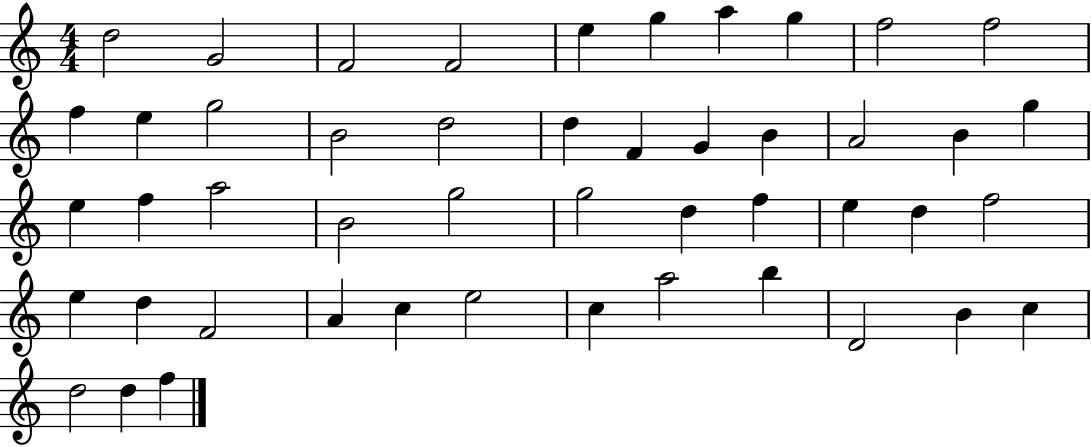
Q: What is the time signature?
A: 4/4